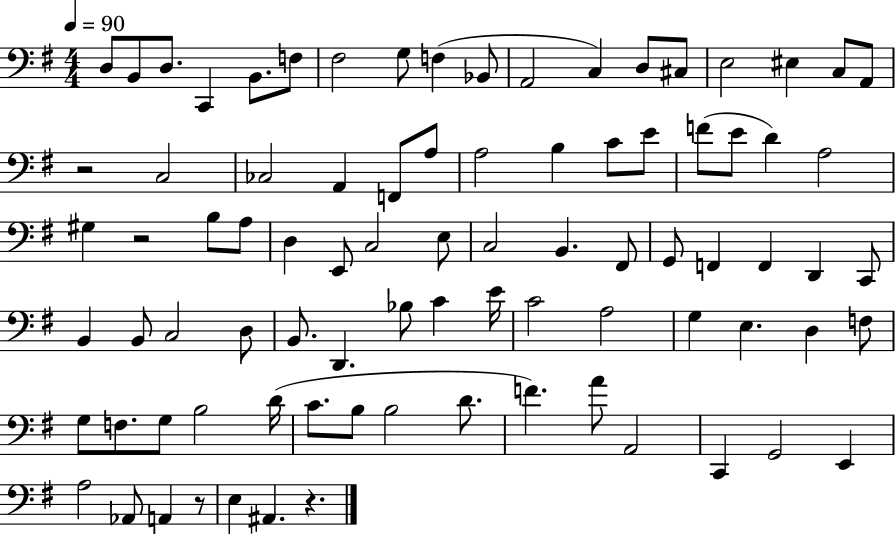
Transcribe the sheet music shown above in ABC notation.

X:1
T:
M:4/4
L:1/8
Q:1/4=90
K:G clef=bass
D, B,, D,3/2 C,,2 B,,3/2 =F, | F,4 G, (=F,2 _B,, | A,,4 C,2) D, ^C, | E,4 ^E,2 C, A,, |
z4 C,4 | _C,4 A,,2 =F,, A, | A,4 B,2 C E | (=F E D2) A,4 |
^G,2 z4 B, A, | D,2 E,, C,4 E, | C,4 B,,3 F,, | G,, =F,,2 =F,,2 D,,2 C,, |
B,,2 B,, C,4 D, | B,,3/2 D,,3 _B, C2 E/2 | C4 A,4 | G,2 E,3 D,2 =F, |
G, =F,3/2 G, B,4 (D/2 | C3/2 B, B,4 D3/2 | =F3) A A,,4 | C,,2 G,,4 E,,2 |
A,4 _A,, =A,,2 z | E,2 ^A,,3 z3 |]